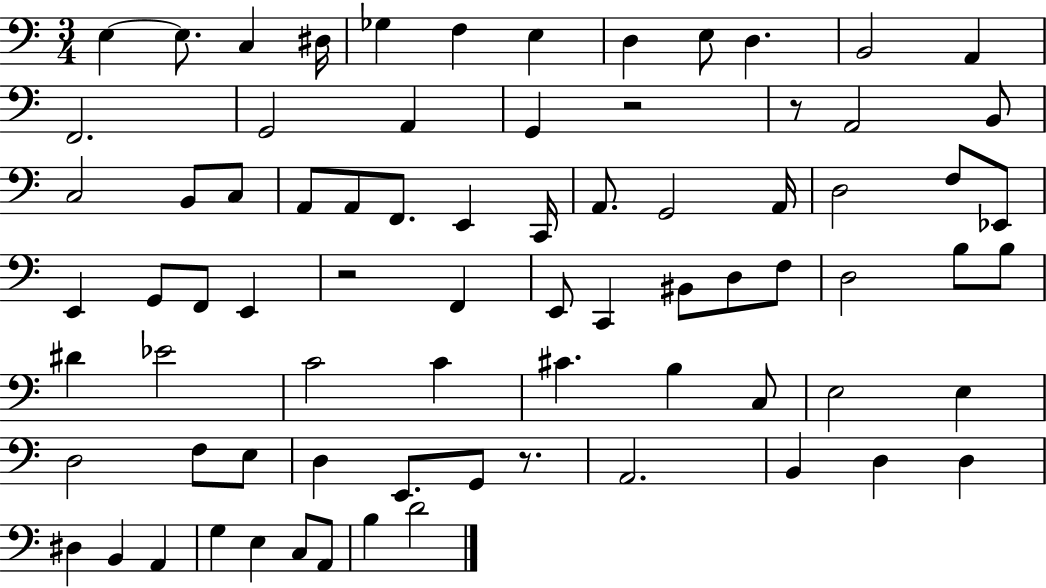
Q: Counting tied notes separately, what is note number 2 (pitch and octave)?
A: E3